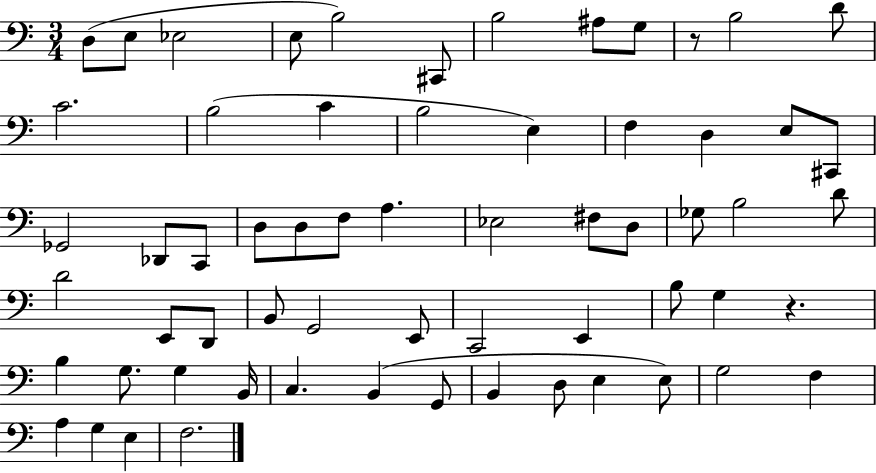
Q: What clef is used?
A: bass